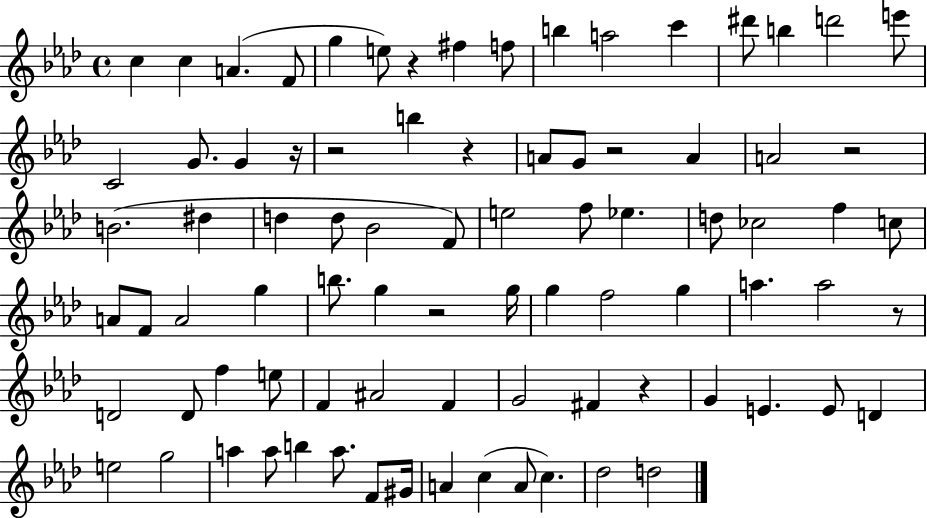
{
  \clef treble
  \time 4/4
  \defaultTimeSignature
  \key aes \major
  c''4 c''4 a'4.( f'8 | g''4 e''8) r4 fis''4 f''8 | b''4 a''2 c'''4 | dis'''8 b''4 d'''2 e'''8 | \break c'2 g'8. g'4 r16 | r2 b''4 r4 | a'8 g'8 r2 a'4 | a'2 r2 | \break b'2.( dis''4 | d''4 d''8 bes'2 f'8) | e''2 f''8 ees''4. | d''8 ces''2 f''4 c''8 | \break a'8 f'8 a'2 g''4 | b''8. g''4 r2 g''16 | g''4 f''2 g''4 | a''4. a''2 r8 | \break d'2 d'8 f''4 e''8 | f'4 ais'2 f'4 | g'2 fis'4 r4 | g'4 e'4. e'8 d'4 | \break e''2 g''2 | a''4 a''8 b''4 a''8. f'8 gis'16 | a'4 c''4( a'8 c''4.) | des''2 d''2 | \break \bar "|."
}